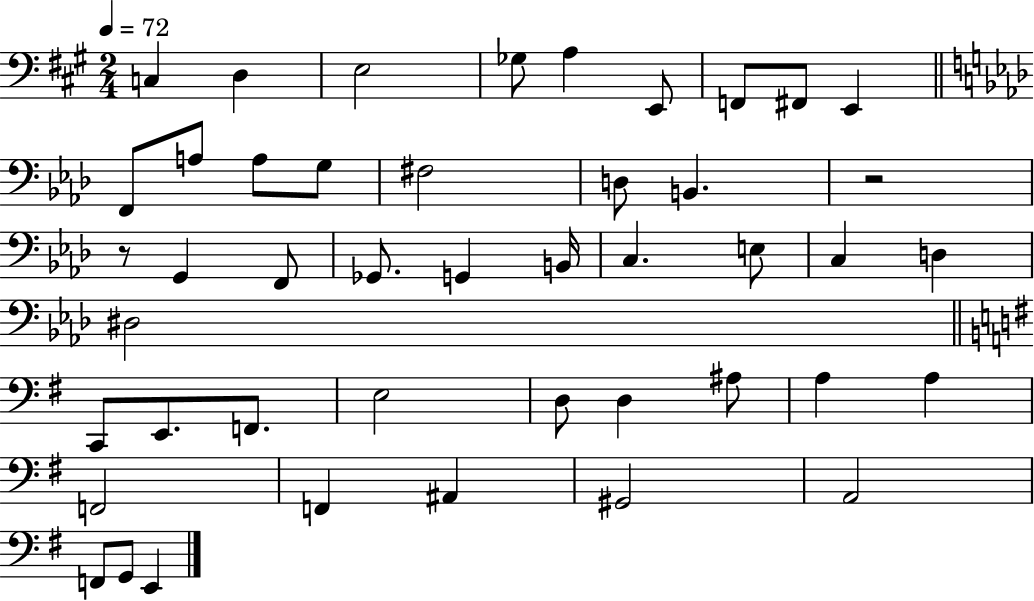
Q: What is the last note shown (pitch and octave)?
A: E2